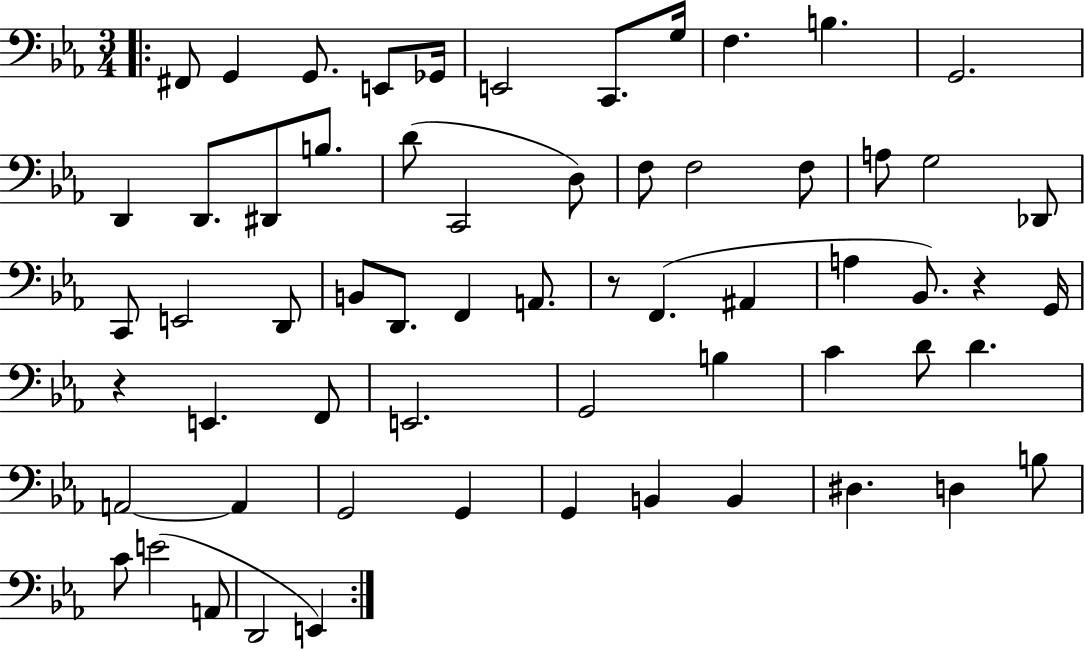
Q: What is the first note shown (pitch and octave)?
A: F#2